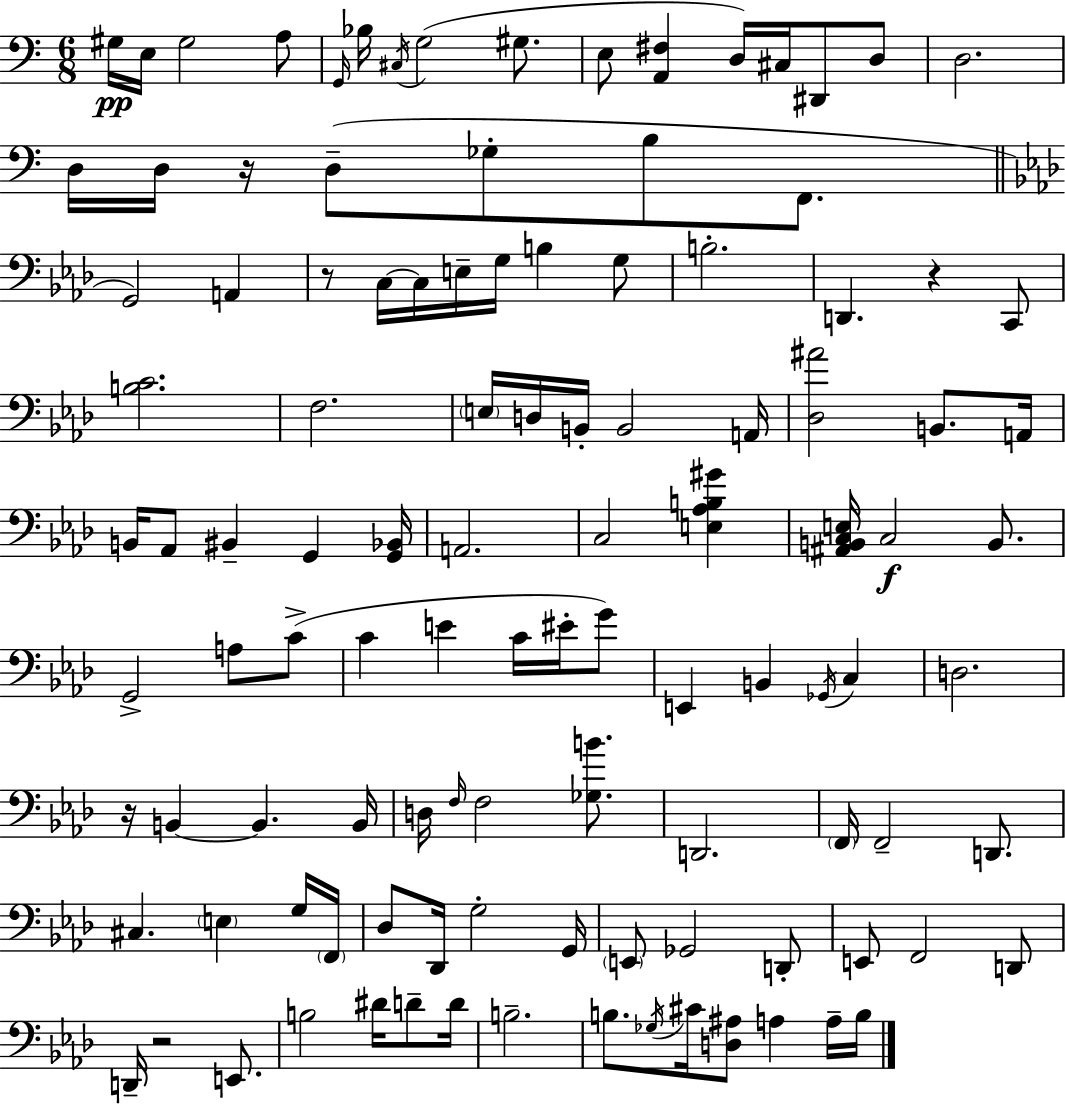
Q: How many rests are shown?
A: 5